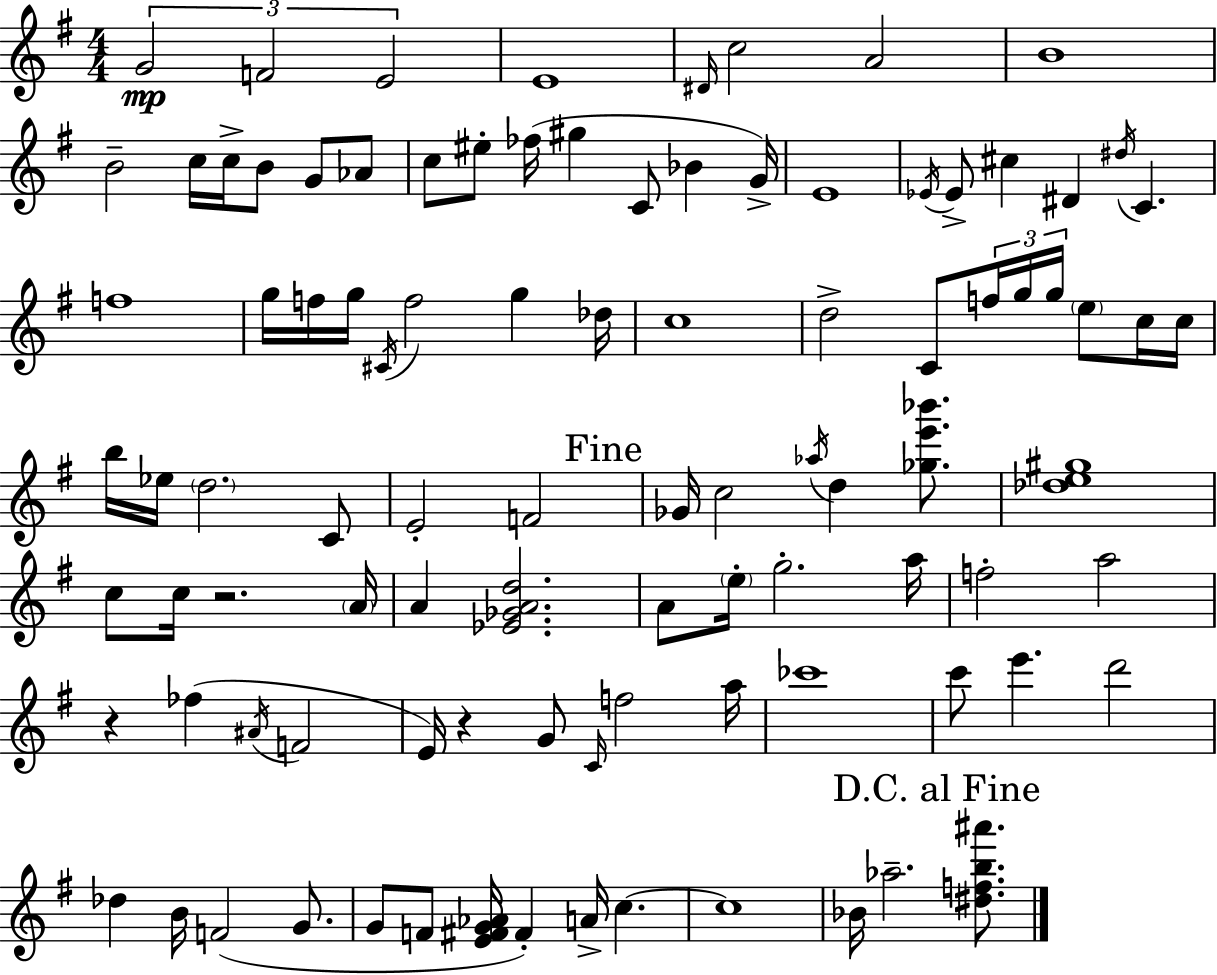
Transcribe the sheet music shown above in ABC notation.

X:1
T:
M:4/4
L:1/8
K:G
(3!mp!G4 =F4 E4 | E8 | {^D/2} c4 A4 | B8 |
!tenuto!B4 c/2 !accent!c/2 B G _A | c .^e (_f/2 ^g2 C _B2 !accent!=G/2) | E8 | {/_E/2} !accent!_E ^c2 ^D2 {/^d/2} =C3 |
=f8 | g/2 =f/2 g/2 {/^C/2} =f4 g2 _d/2 | c8 | !accent!d4 C (3=f/2 g/2 g/2 e c/2 c/2 |
b/2 _e/2 d6 C | .E4 =F4 "^Fine"| _G/2 c4 {/_a/2} d2 [_ge'_b']3/2 | [_de^g]8 |
c c/2 z6 A/2 | A2 [_E_GAd]6 | A .e/2 .g6 a/2 | .=f4 a4 |
z2 (_f2 {/^A/2} =F4 | E/2) z2 G {C/2} =f4 a/2 | _c'8 | c' e'3 d'4 |
_d2 B/2 (=F4 G3/2 | G =F [E^FG_A]/2 .^F2) !accent!=A/2 c3- | c8 | _B/2 !tenuto!_a6 [^d=f=b^a']3/2 "^D.C. al Fine"|]